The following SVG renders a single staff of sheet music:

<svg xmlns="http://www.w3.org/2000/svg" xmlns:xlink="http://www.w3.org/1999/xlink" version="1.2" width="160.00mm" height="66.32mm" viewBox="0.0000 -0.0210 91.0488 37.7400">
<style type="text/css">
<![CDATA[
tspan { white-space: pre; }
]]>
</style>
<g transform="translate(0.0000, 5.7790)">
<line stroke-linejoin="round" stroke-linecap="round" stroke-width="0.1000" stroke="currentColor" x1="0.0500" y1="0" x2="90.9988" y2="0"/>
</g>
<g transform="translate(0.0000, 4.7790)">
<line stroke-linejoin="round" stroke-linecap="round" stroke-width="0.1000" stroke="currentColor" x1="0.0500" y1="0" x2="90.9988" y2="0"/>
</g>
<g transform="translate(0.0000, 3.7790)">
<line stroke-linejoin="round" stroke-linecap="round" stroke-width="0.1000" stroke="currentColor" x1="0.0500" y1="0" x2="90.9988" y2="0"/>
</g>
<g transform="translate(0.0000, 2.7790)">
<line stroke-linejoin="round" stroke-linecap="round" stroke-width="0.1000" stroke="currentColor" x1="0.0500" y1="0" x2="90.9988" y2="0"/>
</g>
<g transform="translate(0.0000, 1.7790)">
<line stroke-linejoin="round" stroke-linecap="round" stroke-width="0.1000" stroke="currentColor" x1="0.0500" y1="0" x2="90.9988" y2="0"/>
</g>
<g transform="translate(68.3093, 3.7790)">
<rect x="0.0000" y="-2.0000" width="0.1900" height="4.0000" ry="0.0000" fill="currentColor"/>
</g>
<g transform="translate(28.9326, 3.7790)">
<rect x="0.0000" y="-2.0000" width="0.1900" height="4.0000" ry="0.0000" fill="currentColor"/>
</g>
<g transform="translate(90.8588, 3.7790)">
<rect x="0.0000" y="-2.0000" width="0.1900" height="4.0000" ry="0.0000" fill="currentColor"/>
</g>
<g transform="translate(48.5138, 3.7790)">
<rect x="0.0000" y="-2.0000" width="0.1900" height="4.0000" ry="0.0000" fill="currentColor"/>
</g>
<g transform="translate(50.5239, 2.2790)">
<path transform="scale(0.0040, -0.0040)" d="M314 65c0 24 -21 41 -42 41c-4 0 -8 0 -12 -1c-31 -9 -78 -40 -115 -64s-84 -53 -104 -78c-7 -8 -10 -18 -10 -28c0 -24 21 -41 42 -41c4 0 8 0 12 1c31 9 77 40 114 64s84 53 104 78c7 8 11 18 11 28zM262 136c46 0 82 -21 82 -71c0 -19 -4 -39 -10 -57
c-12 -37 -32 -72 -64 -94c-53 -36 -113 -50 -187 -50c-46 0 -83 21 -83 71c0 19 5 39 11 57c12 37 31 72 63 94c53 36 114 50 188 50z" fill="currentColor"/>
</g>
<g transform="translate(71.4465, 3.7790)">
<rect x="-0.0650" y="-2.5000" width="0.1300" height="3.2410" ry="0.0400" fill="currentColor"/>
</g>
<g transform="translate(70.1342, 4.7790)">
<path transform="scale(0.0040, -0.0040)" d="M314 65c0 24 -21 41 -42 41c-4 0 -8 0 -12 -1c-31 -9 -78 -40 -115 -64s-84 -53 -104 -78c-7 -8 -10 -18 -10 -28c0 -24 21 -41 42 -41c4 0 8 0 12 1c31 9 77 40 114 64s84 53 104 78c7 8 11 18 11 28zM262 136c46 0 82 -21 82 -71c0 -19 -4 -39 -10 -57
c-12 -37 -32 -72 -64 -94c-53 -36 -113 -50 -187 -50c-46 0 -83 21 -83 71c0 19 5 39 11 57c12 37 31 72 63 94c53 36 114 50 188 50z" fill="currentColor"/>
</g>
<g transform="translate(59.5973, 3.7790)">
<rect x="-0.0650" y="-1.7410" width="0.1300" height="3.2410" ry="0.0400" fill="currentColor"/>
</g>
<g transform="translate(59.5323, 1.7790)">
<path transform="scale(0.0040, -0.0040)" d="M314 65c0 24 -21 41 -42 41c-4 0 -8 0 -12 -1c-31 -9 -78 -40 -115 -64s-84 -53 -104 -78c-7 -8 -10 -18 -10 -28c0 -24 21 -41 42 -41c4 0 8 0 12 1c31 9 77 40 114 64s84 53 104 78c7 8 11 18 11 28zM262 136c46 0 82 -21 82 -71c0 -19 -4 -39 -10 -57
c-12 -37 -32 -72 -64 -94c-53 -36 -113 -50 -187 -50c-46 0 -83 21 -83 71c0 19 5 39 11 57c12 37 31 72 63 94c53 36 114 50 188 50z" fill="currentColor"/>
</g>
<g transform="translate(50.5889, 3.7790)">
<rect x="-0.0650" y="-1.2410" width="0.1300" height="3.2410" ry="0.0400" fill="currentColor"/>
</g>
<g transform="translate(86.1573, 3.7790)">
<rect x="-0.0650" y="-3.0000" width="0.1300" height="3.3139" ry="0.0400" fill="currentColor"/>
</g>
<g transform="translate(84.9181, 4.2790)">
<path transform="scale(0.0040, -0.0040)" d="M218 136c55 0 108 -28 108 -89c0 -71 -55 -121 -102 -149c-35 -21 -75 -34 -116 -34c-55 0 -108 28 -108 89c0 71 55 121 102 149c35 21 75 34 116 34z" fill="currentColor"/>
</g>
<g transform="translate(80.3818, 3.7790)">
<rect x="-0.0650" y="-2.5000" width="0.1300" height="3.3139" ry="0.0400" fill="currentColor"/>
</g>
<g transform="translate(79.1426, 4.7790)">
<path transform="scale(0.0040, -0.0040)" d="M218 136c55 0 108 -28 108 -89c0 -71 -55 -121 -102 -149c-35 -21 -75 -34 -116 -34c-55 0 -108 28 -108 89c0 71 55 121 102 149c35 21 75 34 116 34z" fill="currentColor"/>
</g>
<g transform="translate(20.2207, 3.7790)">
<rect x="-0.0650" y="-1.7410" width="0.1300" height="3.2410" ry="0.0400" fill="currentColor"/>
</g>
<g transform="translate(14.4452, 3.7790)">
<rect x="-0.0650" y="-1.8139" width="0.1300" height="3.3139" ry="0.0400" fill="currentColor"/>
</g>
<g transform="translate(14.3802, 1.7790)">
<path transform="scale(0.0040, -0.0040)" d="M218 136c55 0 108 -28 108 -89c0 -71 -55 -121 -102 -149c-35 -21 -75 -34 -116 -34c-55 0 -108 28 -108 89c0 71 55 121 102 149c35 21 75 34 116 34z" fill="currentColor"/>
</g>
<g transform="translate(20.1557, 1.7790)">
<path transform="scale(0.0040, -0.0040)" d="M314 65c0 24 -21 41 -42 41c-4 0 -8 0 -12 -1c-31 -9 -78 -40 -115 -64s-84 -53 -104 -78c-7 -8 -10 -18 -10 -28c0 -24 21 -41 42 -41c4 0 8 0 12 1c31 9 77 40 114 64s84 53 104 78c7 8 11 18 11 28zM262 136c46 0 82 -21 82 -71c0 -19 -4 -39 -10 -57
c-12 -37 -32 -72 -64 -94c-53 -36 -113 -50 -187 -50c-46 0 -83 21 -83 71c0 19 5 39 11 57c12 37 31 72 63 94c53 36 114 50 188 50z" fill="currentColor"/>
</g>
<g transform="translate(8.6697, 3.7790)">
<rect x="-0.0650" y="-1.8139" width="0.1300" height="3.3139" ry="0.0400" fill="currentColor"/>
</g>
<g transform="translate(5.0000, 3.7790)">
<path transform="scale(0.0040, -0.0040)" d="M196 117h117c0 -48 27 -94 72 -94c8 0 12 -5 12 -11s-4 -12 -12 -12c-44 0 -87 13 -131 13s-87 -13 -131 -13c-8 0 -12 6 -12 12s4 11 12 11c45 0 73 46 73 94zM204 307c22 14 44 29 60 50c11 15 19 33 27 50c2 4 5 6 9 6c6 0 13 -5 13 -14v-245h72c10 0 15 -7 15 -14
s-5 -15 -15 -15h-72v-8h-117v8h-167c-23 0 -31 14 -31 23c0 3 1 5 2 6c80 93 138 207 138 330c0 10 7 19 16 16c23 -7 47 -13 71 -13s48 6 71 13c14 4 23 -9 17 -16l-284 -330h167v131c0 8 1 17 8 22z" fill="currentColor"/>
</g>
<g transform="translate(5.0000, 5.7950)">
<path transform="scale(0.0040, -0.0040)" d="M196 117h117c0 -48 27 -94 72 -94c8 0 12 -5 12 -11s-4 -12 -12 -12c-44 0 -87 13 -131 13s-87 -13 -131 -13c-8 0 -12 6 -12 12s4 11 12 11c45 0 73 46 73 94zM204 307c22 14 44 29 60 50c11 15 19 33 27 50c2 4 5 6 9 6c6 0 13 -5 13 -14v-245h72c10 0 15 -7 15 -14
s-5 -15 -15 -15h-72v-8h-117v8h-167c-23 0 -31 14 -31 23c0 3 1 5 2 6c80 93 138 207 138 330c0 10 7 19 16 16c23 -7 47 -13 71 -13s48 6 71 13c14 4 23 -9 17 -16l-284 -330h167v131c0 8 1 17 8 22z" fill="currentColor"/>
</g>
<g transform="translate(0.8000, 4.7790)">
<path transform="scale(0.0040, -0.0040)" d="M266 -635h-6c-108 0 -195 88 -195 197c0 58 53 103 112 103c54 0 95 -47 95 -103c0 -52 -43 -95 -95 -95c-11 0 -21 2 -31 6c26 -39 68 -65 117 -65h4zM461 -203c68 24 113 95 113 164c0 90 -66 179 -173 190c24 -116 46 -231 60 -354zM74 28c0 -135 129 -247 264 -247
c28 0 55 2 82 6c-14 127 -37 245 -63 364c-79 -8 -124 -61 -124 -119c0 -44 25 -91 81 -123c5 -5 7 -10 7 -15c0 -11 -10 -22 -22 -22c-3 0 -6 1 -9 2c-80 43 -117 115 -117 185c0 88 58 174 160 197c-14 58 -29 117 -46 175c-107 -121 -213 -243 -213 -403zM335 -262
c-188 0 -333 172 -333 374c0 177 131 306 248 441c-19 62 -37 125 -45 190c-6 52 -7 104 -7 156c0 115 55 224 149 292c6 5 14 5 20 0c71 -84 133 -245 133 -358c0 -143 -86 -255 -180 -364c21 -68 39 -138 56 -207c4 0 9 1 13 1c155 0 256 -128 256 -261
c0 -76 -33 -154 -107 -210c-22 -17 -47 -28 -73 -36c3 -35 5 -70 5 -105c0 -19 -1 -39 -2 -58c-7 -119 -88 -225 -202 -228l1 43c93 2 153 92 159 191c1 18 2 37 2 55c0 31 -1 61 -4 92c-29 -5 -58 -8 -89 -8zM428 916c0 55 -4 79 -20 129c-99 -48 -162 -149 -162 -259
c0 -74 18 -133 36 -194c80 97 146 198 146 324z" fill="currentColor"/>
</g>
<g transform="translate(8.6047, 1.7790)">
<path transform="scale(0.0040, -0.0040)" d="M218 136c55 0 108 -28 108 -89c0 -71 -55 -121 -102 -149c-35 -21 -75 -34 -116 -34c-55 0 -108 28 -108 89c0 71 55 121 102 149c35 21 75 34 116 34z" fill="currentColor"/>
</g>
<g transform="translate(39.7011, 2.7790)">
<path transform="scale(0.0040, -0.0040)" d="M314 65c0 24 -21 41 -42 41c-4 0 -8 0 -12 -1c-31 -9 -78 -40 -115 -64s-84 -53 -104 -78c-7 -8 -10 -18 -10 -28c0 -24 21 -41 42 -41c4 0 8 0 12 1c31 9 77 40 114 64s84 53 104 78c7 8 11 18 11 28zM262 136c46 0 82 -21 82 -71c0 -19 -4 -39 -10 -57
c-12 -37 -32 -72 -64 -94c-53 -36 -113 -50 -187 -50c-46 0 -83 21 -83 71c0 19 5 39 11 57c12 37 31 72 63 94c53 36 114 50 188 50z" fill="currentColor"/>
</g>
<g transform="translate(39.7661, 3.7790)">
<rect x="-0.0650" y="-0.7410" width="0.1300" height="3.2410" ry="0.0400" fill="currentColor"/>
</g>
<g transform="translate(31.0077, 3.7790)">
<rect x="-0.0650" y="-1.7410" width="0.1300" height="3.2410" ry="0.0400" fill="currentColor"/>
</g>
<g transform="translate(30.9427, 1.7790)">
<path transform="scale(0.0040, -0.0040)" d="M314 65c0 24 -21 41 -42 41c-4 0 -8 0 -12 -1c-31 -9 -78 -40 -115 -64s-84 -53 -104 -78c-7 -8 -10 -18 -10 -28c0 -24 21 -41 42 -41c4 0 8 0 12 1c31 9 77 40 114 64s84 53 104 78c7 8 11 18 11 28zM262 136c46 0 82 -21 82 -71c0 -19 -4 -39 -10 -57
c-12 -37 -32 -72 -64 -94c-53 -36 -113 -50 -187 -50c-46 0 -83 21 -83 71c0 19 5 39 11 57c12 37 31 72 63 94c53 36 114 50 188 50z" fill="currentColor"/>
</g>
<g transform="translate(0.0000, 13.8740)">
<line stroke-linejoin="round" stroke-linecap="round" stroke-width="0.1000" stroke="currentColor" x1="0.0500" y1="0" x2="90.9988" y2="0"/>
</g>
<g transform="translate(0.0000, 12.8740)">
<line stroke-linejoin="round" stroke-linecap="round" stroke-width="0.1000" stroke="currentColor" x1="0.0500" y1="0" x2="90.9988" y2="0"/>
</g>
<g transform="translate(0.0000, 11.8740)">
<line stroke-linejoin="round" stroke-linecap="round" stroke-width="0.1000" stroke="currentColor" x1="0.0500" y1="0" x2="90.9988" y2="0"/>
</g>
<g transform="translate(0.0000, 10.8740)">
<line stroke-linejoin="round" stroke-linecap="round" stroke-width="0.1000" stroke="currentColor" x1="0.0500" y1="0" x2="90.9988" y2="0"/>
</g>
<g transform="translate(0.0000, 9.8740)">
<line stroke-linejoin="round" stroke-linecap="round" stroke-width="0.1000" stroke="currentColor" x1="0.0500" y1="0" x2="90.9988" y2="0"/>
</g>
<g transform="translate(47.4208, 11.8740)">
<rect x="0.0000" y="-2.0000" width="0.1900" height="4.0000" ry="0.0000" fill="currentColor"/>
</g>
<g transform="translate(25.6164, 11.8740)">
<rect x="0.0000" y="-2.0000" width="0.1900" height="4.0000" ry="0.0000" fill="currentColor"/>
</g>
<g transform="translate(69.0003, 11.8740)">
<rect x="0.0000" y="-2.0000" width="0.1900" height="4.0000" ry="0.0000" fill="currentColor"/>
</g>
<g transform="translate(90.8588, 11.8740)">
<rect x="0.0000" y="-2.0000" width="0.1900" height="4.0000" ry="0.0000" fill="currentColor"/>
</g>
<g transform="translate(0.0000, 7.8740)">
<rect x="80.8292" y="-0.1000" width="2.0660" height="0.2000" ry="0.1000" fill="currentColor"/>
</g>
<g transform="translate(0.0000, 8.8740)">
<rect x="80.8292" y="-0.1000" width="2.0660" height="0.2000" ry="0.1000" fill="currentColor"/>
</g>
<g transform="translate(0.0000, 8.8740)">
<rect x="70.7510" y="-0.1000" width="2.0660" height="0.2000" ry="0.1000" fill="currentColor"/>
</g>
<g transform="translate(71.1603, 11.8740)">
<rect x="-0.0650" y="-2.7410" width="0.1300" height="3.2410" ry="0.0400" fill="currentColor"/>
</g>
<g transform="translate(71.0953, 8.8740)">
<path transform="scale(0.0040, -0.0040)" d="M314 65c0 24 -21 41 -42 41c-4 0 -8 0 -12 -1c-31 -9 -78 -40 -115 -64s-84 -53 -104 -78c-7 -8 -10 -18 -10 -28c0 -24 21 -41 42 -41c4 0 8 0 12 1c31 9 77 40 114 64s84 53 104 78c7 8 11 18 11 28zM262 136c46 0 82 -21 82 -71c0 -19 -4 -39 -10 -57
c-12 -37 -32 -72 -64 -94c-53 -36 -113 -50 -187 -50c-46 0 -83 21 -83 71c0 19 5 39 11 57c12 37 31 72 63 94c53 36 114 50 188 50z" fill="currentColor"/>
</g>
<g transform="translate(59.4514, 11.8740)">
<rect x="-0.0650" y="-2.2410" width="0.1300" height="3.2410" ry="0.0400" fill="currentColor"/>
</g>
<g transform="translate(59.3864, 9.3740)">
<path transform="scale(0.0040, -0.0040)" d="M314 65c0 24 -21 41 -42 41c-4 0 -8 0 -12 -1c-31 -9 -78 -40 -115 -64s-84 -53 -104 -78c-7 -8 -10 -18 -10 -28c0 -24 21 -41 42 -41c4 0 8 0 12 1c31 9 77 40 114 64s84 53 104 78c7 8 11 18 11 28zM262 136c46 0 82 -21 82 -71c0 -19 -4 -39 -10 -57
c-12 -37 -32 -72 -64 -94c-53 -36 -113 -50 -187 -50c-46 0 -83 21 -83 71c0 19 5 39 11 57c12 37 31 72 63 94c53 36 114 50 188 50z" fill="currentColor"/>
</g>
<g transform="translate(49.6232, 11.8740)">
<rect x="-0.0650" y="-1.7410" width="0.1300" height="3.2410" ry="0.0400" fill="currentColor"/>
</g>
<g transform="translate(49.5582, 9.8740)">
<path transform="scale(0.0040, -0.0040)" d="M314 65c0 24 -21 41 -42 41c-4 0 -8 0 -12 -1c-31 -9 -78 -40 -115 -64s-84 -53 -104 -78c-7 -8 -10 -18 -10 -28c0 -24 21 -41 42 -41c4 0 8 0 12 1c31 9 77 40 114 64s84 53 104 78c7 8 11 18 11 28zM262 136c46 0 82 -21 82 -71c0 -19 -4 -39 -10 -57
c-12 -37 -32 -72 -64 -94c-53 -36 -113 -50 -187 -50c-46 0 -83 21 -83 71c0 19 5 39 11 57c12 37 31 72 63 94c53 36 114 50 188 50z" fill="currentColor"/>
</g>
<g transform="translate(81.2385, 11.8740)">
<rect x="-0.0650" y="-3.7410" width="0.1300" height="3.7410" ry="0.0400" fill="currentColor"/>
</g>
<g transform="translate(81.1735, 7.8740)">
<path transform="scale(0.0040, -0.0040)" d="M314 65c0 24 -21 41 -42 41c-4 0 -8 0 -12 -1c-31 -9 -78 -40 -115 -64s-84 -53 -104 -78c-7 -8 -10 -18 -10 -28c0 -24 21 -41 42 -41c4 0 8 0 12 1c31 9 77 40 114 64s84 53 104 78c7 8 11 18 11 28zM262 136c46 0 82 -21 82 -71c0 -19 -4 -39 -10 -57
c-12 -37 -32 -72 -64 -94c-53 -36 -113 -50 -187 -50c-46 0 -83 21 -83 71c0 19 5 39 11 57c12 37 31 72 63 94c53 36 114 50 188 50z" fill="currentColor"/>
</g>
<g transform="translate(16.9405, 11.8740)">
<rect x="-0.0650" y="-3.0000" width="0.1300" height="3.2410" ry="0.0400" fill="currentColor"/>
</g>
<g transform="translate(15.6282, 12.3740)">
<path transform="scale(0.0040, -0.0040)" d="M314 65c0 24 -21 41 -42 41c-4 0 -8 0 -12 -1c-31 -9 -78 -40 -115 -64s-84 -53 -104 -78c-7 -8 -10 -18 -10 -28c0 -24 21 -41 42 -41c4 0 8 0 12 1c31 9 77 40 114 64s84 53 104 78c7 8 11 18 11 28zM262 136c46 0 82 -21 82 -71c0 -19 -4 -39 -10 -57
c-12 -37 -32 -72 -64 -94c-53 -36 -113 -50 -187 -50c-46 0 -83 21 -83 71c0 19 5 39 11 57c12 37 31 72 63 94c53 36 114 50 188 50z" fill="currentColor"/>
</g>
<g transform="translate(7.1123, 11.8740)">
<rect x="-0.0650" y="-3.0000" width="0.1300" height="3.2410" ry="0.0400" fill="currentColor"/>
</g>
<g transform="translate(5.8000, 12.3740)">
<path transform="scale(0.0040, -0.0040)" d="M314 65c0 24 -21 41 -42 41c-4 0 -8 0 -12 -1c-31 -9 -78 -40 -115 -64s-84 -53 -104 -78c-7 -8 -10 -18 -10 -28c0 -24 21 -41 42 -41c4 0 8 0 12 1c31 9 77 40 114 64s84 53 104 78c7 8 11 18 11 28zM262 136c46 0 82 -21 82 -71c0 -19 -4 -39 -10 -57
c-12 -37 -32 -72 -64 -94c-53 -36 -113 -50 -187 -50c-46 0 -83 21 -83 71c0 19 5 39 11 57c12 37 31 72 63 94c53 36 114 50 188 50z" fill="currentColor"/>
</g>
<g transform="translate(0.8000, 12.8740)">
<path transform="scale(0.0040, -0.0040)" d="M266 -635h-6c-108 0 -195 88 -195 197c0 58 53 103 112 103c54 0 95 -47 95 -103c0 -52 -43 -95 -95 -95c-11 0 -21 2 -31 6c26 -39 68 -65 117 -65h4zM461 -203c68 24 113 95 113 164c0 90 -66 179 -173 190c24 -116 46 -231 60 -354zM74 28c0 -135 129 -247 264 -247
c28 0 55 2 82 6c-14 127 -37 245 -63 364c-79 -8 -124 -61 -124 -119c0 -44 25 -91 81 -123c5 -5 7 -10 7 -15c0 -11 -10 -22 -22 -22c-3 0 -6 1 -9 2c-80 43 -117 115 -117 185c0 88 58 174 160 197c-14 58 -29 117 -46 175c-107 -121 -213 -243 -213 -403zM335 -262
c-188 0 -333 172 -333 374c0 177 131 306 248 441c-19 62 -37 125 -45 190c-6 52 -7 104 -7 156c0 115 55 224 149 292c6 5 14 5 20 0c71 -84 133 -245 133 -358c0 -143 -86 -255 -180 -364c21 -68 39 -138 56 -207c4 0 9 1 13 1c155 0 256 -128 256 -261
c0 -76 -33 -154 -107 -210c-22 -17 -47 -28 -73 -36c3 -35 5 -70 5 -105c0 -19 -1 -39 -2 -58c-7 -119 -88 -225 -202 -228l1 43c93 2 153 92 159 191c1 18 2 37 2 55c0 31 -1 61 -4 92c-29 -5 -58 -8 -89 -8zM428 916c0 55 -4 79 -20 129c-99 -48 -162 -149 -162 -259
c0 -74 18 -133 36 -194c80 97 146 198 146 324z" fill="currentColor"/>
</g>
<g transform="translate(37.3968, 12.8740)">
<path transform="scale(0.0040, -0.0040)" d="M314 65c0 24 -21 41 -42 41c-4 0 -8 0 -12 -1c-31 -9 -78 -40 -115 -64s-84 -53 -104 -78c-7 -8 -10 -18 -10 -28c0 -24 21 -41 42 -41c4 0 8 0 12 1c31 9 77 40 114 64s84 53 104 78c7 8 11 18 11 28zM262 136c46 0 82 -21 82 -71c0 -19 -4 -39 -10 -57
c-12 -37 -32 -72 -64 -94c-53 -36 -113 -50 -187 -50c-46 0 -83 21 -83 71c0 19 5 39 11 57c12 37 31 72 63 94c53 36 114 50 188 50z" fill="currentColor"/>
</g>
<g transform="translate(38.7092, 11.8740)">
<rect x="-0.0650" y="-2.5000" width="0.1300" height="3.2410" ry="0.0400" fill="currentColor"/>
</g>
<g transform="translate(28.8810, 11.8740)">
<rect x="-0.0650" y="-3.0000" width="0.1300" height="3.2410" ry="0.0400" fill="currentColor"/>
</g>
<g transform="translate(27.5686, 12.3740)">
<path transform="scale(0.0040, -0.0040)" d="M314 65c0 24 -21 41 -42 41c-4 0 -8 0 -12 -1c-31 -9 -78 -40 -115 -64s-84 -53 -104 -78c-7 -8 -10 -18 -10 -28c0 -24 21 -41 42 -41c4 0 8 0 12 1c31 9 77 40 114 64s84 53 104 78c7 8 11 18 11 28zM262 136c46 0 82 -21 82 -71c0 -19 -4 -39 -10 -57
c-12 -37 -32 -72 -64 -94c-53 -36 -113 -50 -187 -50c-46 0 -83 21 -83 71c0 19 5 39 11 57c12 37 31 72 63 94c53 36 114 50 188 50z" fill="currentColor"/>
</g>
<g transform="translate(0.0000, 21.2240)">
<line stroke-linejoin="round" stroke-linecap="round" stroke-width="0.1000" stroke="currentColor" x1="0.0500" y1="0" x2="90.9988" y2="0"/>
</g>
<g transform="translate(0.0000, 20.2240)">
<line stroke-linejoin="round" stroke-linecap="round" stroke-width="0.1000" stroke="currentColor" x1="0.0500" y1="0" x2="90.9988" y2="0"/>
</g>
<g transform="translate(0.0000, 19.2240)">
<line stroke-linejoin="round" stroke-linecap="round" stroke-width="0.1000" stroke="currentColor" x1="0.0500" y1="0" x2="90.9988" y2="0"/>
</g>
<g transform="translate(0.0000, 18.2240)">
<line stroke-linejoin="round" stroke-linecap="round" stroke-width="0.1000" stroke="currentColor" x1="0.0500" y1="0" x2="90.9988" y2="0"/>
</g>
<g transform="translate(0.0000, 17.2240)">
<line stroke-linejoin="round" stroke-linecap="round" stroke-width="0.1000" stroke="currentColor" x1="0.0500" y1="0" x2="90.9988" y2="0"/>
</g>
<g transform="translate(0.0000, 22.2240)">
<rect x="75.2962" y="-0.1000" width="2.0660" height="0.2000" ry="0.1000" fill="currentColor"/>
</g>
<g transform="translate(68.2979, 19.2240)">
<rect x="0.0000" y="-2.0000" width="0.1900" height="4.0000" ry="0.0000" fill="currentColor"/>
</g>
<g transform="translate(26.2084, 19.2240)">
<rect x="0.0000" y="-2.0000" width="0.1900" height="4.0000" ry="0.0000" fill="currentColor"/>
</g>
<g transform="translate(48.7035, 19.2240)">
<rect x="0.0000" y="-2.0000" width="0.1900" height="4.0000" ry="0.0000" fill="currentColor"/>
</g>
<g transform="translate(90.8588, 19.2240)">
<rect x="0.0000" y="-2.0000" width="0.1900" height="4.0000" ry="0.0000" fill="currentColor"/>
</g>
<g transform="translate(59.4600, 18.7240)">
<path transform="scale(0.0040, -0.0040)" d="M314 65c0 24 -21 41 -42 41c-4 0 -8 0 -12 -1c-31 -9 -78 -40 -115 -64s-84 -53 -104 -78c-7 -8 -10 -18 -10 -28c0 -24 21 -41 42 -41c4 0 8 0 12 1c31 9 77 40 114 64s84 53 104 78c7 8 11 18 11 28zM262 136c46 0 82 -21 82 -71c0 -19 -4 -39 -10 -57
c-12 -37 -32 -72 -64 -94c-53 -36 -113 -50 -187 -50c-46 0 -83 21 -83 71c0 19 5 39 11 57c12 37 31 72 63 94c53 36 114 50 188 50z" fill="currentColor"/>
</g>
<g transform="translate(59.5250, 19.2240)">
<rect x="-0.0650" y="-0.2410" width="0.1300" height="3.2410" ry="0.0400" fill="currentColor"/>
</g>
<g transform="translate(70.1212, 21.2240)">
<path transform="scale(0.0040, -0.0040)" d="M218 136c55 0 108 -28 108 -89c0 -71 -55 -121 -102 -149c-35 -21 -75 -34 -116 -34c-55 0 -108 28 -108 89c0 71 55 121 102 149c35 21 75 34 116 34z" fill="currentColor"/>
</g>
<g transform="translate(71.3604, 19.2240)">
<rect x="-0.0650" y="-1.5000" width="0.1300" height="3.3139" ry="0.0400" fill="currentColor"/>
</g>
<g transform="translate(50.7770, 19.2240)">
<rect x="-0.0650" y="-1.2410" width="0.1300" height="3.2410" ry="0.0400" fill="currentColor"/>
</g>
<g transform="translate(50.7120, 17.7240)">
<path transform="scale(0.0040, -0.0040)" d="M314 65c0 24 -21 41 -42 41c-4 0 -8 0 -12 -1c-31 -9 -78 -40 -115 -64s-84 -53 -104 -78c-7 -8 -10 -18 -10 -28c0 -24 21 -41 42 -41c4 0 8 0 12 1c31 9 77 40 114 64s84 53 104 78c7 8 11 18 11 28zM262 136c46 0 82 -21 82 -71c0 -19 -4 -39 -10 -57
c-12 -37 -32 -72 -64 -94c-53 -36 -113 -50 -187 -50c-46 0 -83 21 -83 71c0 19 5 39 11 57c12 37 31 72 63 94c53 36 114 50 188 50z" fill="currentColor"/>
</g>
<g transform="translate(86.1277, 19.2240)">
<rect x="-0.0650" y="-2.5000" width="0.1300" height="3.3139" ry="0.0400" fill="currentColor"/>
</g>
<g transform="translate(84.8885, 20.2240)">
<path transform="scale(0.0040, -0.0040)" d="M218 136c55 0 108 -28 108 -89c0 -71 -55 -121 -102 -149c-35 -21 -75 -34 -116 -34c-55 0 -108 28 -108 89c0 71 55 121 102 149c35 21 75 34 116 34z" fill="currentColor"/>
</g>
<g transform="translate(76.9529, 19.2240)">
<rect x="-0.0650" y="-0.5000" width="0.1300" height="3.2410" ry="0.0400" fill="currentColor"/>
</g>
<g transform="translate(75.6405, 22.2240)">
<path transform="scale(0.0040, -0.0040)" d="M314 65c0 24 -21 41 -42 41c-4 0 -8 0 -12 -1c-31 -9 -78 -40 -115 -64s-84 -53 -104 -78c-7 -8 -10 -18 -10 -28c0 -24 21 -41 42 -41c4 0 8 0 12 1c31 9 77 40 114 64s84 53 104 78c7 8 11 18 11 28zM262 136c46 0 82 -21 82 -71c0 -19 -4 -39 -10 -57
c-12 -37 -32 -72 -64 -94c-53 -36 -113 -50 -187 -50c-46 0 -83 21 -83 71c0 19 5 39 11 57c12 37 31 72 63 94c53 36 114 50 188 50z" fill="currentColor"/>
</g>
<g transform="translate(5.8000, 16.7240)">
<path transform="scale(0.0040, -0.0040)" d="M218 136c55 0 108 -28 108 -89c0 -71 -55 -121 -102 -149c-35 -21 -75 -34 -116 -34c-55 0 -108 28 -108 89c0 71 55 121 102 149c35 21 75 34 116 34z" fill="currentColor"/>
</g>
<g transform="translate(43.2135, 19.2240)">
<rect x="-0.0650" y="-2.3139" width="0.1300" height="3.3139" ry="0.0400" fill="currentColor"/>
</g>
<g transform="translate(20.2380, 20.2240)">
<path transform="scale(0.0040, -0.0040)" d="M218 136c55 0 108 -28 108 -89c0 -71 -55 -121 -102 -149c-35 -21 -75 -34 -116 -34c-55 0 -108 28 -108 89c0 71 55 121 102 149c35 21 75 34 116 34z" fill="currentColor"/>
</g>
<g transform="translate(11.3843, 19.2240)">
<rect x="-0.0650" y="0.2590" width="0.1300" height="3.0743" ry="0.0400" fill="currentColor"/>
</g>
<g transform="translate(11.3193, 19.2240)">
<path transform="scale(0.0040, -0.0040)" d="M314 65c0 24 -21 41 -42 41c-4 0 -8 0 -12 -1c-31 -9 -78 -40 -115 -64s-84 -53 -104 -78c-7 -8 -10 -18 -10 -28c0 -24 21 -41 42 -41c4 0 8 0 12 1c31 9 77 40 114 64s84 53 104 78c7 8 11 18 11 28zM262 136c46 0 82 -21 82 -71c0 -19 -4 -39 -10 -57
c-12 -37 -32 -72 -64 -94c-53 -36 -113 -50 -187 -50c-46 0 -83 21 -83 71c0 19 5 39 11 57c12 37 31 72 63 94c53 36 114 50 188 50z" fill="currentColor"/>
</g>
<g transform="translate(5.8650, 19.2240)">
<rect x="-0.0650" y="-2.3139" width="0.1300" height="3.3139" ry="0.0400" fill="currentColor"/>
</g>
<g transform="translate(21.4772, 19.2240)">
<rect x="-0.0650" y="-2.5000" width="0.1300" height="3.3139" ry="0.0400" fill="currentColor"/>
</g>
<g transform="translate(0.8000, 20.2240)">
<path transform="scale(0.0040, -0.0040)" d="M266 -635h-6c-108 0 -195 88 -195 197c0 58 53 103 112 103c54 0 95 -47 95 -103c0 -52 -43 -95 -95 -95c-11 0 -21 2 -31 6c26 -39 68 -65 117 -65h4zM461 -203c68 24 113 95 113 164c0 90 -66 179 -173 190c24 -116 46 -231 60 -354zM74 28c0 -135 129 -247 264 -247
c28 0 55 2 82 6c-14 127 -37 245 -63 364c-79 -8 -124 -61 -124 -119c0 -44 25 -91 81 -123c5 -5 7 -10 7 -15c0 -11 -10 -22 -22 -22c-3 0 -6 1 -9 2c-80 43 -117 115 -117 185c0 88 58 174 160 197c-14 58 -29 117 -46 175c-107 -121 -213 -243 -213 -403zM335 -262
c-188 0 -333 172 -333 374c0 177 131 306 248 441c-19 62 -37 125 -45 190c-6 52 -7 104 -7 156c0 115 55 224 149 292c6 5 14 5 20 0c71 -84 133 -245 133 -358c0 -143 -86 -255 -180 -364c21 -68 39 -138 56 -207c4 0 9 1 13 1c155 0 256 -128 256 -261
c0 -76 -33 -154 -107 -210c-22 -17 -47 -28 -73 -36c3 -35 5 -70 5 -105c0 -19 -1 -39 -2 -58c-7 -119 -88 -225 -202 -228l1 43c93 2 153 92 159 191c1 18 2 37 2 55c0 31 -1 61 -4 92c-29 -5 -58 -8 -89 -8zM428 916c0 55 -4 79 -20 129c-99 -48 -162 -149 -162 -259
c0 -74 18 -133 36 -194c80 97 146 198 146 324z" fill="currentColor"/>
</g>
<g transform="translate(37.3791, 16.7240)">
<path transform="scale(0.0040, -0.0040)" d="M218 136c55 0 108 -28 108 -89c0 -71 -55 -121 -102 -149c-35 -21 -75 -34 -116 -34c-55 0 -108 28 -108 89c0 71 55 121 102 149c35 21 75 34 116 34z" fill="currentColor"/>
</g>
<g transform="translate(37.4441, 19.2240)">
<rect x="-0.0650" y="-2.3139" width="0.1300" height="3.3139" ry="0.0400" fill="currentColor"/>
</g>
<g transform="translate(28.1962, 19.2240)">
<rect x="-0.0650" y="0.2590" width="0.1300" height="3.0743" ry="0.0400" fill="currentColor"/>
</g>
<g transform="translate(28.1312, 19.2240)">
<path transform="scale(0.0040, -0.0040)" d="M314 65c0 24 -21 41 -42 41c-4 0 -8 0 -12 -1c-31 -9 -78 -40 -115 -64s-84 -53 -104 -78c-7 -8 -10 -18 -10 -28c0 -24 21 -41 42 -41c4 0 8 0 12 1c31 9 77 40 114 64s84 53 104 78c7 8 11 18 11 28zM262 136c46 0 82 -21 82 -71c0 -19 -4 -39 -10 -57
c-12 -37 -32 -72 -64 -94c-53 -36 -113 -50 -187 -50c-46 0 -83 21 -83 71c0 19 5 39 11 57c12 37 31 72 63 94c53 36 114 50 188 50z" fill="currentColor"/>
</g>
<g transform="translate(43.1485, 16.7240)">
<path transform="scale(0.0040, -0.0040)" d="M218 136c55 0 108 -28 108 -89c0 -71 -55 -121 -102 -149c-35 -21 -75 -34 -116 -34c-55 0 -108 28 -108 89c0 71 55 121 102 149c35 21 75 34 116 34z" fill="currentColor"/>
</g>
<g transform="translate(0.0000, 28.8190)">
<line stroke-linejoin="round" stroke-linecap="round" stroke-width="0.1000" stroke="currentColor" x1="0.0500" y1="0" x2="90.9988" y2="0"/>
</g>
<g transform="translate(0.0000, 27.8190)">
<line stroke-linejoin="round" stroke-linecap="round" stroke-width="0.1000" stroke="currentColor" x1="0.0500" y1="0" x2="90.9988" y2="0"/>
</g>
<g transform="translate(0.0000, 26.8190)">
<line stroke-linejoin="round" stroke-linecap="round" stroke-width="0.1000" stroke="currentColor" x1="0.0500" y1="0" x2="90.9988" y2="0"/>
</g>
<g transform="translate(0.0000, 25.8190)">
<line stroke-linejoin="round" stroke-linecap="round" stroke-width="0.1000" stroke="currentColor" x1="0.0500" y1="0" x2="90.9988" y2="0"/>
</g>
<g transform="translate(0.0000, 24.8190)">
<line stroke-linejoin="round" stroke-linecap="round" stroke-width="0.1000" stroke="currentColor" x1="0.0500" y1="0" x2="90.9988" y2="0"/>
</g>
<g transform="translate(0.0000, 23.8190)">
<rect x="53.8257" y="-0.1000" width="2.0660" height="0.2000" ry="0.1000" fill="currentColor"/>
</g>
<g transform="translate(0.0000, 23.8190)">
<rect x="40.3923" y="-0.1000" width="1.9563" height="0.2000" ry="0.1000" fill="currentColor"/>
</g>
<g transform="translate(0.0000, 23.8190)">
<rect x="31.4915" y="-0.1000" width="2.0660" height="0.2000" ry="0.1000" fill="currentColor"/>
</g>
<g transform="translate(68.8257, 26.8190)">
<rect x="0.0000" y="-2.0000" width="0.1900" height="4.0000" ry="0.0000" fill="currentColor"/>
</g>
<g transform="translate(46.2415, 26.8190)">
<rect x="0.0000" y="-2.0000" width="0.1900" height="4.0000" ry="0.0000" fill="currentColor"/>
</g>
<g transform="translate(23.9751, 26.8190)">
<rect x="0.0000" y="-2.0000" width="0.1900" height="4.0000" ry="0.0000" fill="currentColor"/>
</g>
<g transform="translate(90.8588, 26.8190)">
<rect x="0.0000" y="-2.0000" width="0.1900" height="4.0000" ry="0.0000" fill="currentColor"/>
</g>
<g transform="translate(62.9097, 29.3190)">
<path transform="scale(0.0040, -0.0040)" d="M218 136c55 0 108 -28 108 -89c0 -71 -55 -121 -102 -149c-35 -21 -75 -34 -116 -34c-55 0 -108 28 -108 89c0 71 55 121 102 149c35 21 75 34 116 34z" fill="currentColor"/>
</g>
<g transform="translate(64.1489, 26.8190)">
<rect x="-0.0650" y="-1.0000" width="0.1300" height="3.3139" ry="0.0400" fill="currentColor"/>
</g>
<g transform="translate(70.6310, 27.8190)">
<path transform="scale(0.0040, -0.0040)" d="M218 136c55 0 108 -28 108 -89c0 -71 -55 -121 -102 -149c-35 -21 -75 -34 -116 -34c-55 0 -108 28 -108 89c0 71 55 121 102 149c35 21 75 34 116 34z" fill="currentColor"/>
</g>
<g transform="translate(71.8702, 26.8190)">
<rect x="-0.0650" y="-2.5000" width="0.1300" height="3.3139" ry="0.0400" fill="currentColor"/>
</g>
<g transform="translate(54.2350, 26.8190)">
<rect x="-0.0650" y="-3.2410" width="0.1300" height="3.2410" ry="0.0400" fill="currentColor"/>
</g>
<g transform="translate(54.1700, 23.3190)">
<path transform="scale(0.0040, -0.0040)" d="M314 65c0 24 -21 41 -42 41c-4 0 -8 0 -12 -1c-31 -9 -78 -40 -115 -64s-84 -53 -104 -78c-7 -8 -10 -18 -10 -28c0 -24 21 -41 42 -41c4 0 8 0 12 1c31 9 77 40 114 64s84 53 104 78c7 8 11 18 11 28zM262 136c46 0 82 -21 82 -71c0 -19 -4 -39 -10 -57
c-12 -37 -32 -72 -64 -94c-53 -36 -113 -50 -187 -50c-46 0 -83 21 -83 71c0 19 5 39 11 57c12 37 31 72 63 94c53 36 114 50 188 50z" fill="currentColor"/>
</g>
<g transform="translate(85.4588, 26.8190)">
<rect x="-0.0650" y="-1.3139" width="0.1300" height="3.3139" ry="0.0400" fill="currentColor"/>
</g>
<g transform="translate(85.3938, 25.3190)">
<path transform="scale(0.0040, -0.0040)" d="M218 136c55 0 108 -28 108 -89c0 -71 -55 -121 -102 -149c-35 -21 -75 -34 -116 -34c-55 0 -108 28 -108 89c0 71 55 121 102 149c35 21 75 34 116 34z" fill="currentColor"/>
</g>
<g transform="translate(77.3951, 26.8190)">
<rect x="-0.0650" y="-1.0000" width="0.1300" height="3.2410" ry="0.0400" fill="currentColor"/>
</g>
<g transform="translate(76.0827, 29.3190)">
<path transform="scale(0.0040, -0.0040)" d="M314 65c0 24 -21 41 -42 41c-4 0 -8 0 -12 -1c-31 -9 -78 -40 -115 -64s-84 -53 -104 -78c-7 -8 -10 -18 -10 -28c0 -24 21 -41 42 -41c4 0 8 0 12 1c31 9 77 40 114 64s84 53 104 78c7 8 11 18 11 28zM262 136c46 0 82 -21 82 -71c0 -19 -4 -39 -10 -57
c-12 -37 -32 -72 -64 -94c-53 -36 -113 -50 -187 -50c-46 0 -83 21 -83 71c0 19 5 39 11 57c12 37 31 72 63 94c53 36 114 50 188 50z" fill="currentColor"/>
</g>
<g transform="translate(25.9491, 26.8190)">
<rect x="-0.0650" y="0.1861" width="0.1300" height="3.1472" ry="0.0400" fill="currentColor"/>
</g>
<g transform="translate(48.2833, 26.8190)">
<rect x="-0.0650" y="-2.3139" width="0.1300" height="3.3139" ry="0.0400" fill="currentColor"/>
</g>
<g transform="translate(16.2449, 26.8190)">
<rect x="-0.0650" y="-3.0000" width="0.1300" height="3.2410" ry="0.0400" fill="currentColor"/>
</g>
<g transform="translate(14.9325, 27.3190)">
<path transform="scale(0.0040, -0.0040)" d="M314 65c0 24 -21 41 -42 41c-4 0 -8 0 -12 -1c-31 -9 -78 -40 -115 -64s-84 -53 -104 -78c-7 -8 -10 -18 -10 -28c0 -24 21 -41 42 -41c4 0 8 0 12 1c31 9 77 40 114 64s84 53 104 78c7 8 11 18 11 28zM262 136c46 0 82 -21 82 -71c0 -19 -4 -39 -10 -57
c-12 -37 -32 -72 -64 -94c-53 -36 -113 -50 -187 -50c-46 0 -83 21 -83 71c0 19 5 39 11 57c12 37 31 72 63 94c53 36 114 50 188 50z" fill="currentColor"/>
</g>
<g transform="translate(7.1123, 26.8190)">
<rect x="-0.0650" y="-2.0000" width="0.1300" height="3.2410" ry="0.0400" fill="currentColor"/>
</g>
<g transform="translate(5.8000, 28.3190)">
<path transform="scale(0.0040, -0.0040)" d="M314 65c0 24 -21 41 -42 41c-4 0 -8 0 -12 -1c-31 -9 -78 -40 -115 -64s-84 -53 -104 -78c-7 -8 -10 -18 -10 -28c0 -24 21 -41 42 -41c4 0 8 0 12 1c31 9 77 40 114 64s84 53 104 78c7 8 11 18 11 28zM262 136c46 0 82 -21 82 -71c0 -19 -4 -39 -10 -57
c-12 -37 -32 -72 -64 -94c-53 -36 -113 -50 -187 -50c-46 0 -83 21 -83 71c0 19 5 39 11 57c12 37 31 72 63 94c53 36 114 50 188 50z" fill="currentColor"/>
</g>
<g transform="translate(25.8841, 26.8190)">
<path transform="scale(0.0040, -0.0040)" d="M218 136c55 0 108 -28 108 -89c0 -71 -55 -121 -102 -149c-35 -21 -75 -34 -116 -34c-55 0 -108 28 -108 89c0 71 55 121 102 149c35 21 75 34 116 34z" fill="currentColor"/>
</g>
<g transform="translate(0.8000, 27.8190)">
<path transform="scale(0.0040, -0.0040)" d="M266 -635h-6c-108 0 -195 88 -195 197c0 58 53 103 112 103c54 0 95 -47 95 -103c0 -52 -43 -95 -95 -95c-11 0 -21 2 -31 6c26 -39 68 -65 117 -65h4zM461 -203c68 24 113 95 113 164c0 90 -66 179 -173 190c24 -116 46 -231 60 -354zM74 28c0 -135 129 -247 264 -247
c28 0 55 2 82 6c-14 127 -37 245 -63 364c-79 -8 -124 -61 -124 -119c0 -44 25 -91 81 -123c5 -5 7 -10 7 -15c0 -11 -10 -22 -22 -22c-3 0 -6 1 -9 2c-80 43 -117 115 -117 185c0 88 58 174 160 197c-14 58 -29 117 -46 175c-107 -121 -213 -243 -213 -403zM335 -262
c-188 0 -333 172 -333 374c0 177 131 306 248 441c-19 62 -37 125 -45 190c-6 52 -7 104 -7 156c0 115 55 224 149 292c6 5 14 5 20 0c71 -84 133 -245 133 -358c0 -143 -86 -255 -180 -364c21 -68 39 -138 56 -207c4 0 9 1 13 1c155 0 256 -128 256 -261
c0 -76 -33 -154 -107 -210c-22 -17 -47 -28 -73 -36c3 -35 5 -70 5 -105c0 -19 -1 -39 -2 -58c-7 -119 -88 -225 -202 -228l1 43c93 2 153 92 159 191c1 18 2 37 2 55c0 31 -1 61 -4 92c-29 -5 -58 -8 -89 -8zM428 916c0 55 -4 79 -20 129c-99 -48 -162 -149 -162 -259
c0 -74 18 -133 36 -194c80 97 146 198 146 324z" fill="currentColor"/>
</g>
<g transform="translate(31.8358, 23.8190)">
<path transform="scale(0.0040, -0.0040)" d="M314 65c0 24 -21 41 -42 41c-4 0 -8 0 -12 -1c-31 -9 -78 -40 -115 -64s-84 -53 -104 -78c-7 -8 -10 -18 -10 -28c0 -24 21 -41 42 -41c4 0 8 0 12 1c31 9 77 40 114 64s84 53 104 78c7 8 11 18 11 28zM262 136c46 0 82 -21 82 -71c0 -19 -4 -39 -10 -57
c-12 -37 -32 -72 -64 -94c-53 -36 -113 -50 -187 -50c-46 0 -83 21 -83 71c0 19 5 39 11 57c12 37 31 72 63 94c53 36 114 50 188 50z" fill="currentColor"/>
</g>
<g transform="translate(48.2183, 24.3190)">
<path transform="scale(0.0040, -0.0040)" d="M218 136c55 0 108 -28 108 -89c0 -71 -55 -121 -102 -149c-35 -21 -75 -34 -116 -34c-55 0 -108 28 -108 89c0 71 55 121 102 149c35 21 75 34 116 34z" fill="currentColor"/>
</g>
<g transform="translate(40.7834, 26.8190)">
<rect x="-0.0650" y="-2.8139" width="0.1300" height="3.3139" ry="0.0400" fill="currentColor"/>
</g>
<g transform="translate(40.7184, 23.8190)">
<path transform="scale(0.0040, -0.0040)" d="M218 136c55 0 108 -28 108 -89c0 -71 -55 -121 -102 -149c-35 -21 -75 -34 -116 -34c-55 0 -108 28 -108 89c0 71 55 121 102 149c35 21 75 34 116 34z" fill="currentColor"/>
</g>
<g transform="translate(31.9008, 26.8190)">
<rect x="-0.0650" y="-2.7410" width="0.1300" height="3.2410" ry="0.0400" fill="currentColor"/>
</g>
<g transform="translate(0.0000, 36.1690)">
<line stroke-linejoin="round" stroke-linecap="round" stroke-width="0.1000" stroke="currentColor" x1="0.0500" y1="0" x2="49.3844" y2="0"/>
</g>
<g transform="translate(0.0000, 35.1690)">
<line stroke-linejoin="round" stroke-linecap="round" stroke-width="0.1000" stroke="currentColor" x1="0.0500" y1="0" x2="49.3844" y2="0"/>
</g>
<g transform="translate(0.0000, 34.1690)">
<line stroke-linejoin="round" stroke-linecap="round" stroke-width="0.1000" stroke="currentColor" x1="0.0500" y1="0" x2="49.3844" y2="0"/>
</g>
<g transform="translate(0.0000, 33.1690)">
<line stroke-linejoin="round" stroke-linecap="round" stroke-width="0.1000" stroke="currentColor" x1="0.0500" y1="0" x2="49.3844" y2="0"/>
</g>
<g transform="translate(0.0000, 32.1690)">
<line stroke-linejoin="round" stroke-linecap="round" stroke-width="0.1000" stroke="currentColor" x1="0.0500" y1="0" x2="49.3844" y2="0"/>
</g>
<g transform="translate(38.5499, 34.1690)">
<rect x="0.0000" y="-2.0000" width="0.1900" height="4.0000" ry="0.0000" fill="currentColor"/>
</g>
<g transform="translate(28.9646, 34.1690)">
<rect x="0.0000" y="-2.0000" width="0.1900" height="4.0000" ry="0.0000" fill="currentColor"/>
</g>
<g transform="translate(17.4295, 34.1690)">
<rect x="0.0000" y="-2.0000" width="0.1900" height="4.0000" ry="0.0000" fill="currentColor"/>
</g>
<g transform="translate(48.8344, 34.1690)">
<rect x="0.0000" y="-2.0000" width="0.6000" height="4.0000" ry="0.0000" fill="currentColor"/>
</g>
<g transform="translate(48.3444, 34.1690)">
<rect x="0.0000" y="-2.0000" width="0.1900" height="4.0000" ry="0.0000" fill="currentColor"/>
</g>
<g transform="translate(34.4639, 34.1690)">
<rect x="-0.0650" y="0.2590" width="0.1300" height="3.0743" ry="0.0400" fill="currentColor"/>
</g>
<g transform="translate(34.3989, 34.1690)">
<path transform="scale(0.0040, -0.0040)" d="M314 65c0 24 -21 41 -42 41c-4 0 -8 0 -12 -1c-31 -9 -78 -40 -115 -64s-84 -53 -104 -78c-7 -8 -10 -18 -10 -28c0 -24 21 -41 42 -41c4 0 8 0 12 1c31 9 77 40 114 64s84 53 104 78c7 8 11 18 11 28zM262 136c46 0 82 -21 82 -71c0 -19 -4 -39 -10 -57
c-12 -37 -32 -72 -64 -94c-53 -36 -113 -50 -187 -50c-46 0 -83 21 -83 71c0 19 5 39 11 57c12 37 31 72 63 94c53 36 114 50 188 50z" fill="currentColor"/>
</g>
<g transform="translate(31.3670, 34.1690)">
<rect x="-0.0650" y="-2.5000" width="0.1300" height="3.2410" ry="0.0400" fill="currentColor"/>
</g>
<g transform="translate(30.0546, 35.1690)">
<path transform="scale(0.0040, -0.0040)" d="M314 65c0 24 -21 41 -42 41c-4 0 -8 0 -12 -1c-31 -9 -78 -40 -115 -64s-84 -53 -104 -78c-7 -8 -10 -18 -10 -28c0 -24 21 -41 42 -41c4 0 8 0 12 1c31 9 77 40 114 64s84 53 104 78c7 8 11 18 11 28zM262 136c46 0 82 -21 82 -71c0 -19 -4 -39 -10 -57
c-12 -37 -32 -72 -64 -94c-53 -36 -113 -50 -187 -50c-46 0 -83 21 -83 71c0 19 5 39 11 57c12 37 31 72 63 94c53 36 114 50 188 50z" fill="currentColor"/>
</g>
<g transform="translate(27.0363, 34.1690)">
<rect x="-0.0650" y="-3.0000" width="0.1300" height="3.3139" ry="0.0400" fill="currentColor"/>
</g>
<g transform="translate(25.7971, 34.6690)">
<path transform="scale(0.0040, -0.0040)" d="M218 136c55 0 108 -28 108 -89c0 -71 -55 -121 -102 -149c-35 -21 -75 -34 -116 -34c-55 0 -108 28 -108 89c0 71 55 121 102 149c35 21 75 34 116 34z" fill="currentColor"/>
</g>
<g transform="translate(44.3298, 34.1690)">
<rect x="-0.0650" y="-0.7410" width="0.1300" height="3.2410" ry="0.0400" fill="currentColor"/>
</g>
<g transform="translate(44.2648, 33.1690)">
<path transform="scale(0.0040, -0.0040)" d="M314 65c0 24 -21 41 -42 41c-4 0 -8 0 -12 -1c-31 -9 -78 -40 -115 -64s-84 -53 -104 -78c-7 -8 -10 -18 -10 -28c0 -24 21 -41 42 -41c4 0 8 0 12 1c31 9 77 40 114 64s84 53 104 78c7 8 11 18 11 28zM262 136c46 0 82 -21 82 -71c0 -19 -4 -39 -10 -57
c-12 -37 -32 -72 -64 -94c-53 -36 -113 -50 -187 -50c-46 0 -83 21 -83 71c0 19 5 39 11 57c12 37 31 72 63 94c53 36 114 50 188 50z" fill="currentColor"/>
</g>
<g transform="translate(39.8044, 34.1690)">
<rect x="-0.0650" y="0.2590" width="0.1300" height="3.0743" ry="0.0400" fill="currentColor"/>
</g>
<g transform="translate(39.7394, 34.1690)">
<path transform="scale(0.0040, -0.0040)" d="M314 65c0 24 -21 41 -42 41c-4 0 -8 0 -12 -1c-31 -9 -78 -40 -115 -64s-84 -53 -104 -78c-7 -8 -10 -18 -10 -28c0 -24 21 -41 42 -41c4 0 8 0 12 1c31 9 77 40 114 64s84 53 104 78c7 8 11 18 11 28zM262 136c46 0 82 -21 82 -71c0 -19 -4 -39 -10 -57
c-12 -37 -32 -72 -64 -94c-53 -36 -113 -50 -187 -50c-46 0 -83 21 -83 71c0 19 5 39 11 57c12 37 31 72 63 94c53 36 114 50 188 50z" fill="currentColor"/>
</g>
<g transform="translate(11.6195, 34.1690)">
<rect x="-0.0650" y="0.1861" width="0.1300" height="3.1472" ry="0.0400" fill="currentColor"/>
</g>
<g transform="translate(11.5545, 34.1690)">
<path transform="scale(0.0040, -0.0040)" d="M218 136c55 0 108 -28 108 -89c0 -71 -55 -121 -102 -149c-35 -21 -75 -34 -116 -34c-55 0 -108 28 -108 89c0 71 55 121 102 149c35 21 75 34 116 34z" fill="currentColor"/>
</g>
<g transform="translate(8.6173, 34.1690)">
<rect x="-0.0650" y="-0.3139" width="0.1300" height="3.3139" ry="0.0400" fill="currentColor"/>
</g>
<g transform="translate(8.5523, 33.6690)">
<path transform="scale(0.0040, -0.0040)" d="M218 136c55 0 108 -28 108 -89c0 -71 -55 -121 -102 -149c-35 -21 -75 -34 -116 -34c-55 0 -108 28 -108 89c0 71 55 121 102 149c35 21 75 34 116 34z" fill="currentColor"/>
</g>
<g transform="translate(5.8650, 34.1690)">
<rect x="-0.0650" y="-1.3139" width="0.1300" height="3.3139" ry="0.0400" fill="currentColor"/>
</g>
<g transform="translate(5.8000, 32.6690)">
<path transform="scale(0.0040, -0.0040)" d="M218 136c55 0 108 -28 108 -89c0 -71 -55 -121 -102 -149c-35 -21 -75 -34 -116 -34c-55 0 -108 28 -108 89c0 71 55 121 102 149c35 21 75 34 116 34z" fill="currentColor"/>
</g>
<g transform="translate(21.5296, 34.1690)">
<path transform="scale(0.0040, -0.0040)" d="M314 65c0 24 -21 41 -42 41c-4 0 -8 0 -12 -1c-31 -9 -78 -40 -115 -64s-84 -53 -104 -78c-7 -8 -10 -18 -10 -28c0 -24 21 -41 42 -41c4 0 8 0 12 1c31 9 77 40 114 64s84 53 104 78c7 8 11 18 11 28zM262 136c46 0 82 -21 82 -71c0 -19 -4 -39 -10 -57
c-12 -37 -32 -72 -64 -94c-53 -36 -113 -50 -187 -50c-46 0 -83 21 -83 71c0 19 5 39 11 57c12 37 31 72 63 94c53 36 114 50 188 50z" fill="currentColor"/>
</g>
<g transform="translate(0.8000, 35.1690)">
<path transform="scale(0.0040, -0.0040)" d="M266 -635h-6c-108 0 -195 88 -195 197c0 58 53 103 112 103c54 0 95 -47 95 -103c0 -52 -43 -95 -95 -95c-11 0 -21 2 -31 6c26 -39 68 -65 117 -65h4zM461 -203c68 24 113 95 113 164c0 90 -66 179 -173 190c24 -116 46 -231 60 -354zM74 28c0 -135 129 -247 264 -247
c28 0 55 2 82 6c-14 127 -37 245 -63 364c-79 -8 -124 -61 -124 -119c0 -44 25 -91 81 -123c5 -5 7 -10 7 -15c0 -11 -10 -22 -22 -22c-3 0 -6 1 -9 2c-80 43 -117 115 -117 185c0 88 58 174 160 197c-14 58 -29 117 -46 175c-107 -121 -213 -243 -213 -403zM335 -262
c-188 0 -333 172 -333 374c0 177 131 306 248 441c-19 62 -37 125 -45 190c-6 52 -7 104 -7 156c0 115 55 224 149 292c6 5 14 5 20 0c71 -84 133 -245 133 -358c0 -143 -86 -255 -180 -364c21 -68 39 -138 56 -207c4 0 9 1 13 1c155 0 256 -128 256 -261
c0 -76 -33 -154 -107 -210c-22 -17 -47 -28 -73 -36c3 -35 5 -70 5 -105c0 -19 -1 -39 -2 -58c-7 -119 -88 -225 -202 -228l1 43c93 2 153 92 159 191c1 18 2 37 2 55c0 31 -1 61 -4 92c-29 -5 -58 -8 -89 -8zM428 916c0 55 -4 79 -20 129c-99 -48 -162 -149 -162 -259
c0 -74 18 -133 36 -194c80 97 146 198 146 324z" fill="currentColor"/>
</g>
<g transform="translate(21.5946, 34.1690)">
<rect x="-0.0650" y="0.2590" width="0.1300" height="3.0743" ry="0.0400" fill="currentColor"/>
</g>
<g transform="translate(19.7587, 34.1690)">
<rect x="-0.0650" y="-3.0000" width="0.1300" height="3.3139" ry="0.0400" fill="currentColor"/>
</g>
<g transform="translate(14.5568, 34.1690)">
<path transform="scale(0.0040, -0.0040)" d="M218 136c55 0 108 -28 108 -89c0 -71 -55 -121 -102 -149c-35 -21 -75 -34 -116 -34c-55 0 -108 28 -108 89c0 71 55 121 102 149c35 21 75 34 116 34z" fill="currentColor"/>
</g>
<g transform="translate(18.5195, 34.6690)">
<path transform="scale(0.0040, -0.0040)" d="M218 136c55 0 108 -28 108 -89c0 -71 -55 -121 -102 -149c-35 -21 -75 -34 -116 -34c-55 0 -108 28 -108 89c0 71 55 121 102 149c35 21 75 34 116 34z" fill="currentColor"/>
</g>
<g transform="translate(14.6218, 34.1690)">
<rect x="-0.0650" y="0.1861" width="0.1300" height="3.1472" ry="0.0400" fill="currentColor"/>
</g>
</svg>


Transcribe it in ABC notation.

X:1
T:
M:4/4
L:1/8
K:C
f2 f2 f4 | f4 d4 | e4 f4 | G4 G2 A2 |
A4 A4 | A4 G4 | f4 g4 | a4 c'4 |
g2 B4 G2 | B4 g2 g2 | e4 c4 | E2 C4 G2 |
F4 A4 | B2 a4 a2 | g2 b4 D2 | G2 D4 e2 |
e2 c2 B2 B2 | A2 B4 A2 | G4 B4 | B4 d4 |]